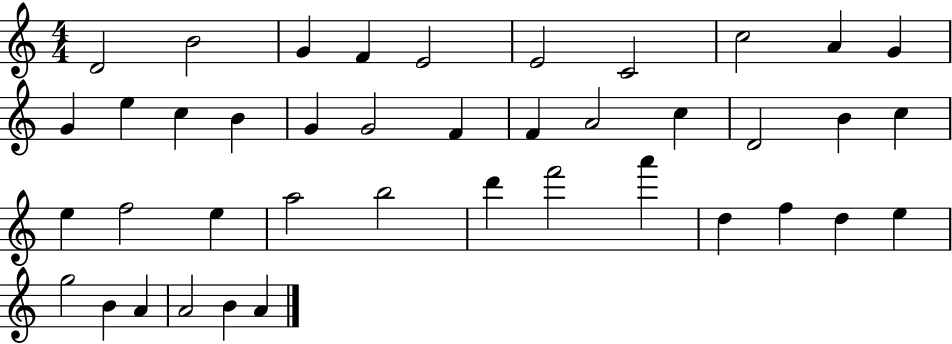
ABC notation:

X:1
T:
M:4/4
L:1/8
K:C
D4 B4 | G2 F2 E4 | E4 C4 | c4 A2 G2 |
G2 e2 c2 B2 | G2 G4 F2 | F2 A4 c2 | D4 B2 c2 |
e2 f4 e2 | a4 b4 | d'2 f'4 a'2 | d2 f2 d2 e2 |
g4 B2 A2 | A4 B2 A2 |]